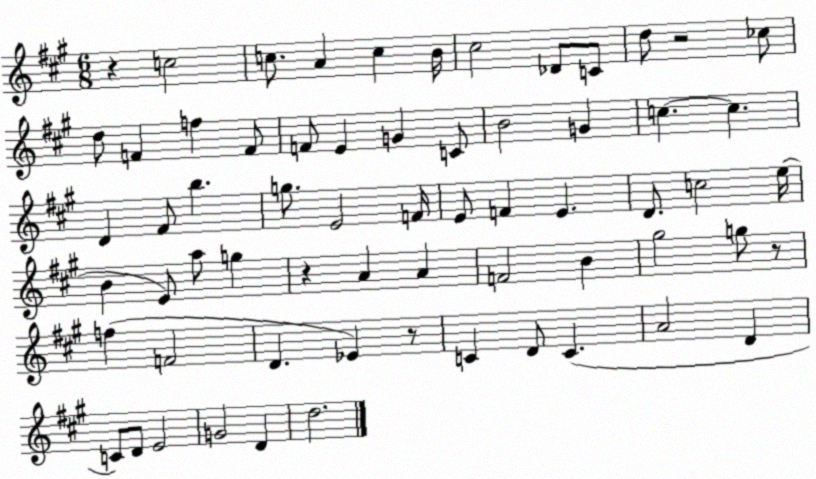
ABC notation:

X:1
T:
M:6/8
L:1/8
K:A
z2 =c4 | =c3/2 A2 =c2 B/2 | c4 _D =C | d z4 _c |
d =F2 =f2 =F | =F E2 =G2 =C | B4 =G2 | =c3- =c3 |
D2 F b3 | =g3/2 E4 =F/2 | E =F2 E3 | D3/2 =c4 (e/2 |
B2 E) a =g2 | z2 A2 A2 | =F4 B2 | g4 =g z |
(=f2 =F4 | D3 _E2) z | =C2 D (=C3 | A4 D2 |
=C) D E4 | =G4 D2 | d6 |]